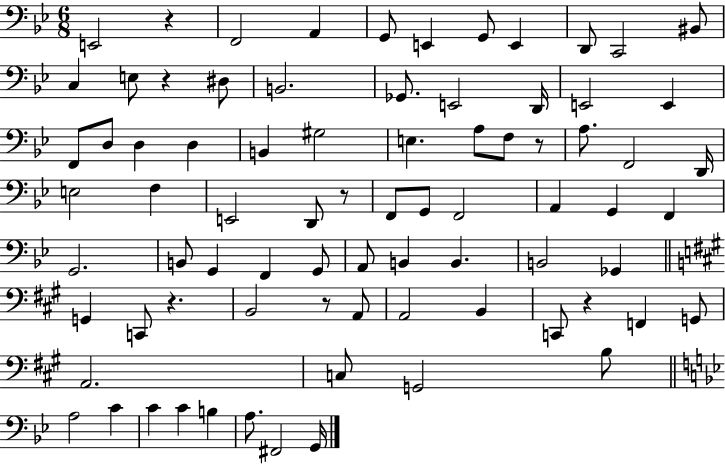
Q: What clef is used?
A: bass